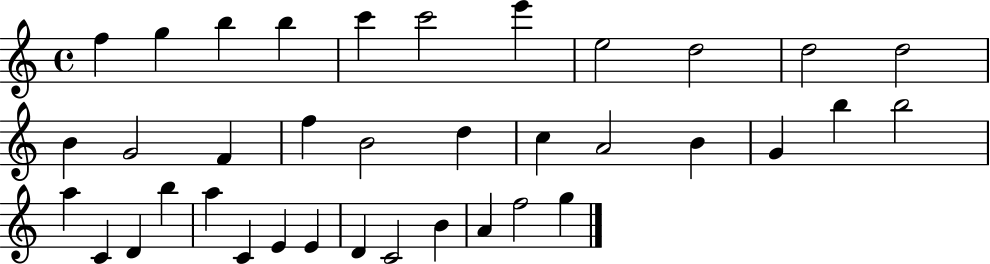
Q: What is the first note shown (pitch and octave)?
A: F5